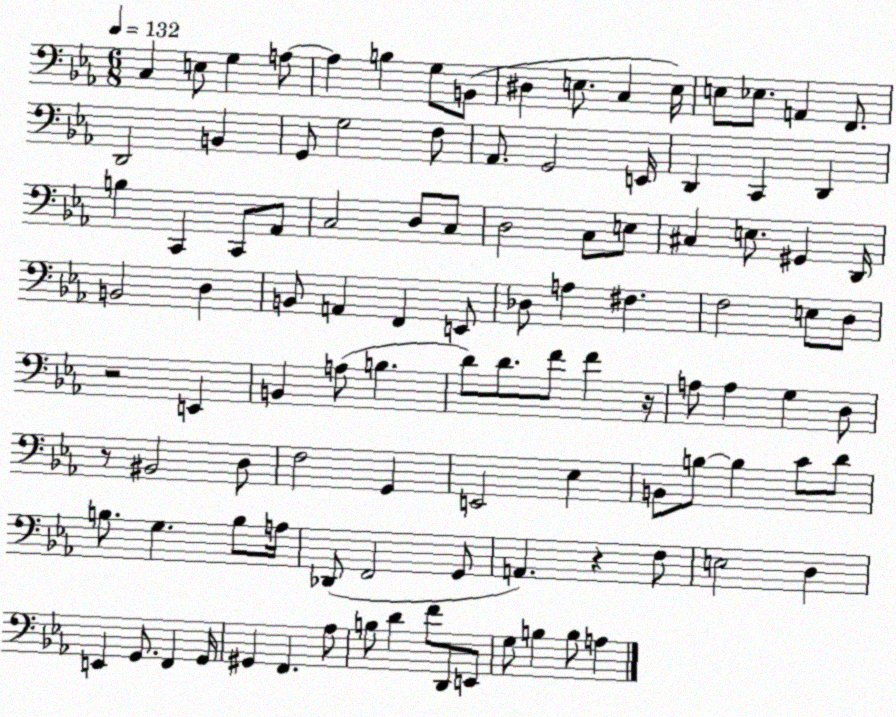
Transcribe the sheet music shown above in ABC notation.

X:1
T:
M:6/8
L:1/8
Q:1/4=132
K:Eb clef=bass
C,2 =E, G,2 =A,- | =A,2 =B,2 G, (=B,, | ^D,2 =E,3/2 C,2 =E,/2) | =E, _E,3/2 =A,,2 F,,3/2 |
D,,4 =B,,2 | G,, G,4 F, | A,,3/2 G,,4 =E,,/2 | D,,2 C,,2 D,,2 |
=B,2 C,,2 C,, A,, | C,4 D, C, | D,4 C, =E, | ^C,2 =E,3/2 ^G,,2 D,,/2 |
=B,,4 D,2 | =B,, =A,,2 F,,2 =E,, | _D, =A,2 ^F,3 | F,4 =E, D, |
z4 =E,,2 | =B,,2 (=A, =B,3 | D) D3/2 F F2 z/2 | =A, =A,2 G,2 D, |
z ^B,,4 D, | F,4 G,,2 | =E,,4 _E,2 | =B,, =B,- =B,2 C D |
=B,3/2 G,3 =B, =A,/2 | (_D,, F,,4 G,, | =A,,3) z2 F, | =E,4 D,2 |
=E,,2 G,,3/2 F,,2 G,,/2 | ^G,,2 F,,3 A, | =B, D2 F D,, =E,, | G, =B,2 =B, =A,2 |]